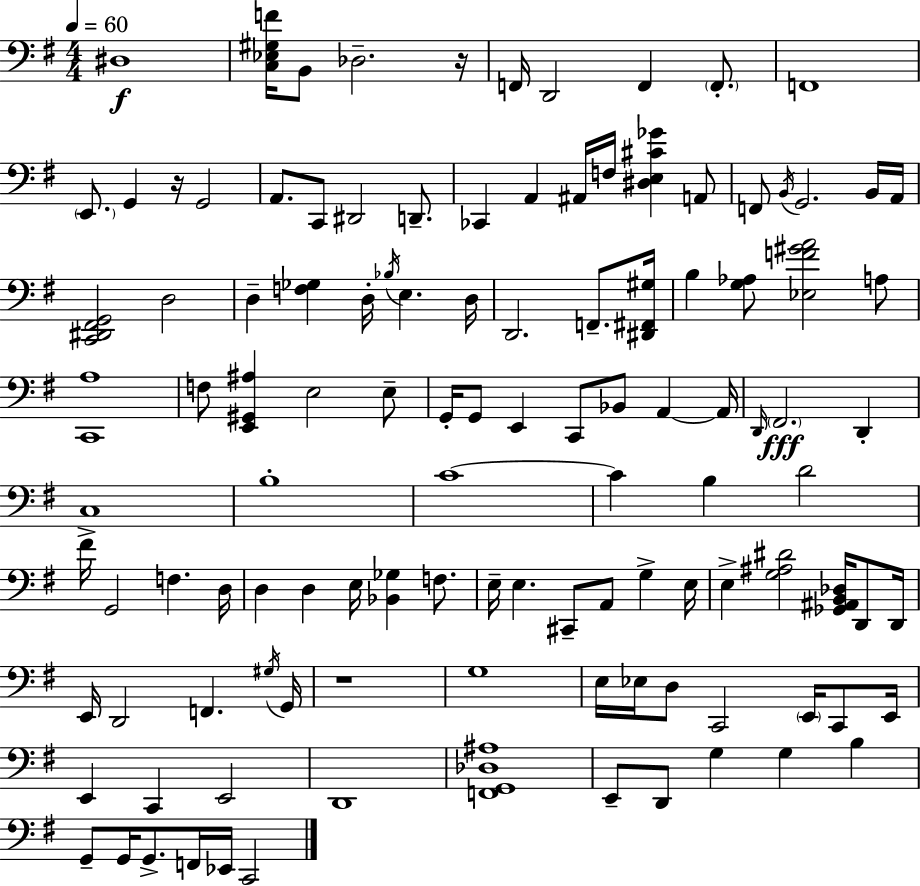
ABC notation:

X:1
T:
M:4/4
L:1/8
Q:1/4=60
K:G clef=bass
!f!^D,8 | [C,_E,^G,=F]/2 B,, !tenuto!_D,6 z/2 | =F,,/2 D,,4 =F,,2 .=F,,3/2 | =F,,8 |
E,,3/2 G,,2 z/2 G,,4 | A,,3/2 C,, ^D,,4 !tenuto!=D,,3/2 | _C,,2 A,,2 ^A,,/2 =F,/2 [^D,E,^C_G]2 =A,, | =F,, {/B,,/2} G,,6 B,,/2 A,,/2 |
[C,,^D,,F,,G,,]4 =D,4 | !tenuto!D,2 [=F,_G,]2 .D,/2 {/_B,/2} E,3 D,/2 | D,,6 !tenuto!=F,,3/2 [^D,,^F,,^G,]/2 | B,2 [G,_A,] [_E,=F^G=A]4 =A, |
[C,,A,]8 | =F, [E,,^G,,^A,]2 E,4 !tenuto!E, | .G,,/2 G,, E,,2 C,, _B,, A,,2- A,,/2 | {D,,/2} !fff!F,,6 .D,,2 |
C,8 | .B,8 | C8- | C2 B,2 D4 |
!accent!F/2 G,,4 =F,3 D,/2 | D,2 D,2 E,/2 [_B,,_G,]2 =F,3/2 | !tenuto!E,/2 E,3 !tenuto!^C,, A,, !accent!G,2 E,/2 | !accent!E,2 [G,^A,^D]4 [_G,,^A,,B,,_D,]/2 =D,, =D,,/2 |
E,,/2 D,,4 =F,,3 {/^G,/2} =G,,/2 | z8 | G,8 | E,/2 _E,/2 D, C,,4 =E,,/2 C,, =E,,/2 |
E,,2 C,,2 E,,4 | D,,8 | [=F,,G,,_D,^A,]8 | !tenuto!E,, D,, G,2 G,2 B,2 |
!tenuto!G,, G,,/2 !accent!G,,3/2 =F,,/2 _E,,/2 C,,4 |]